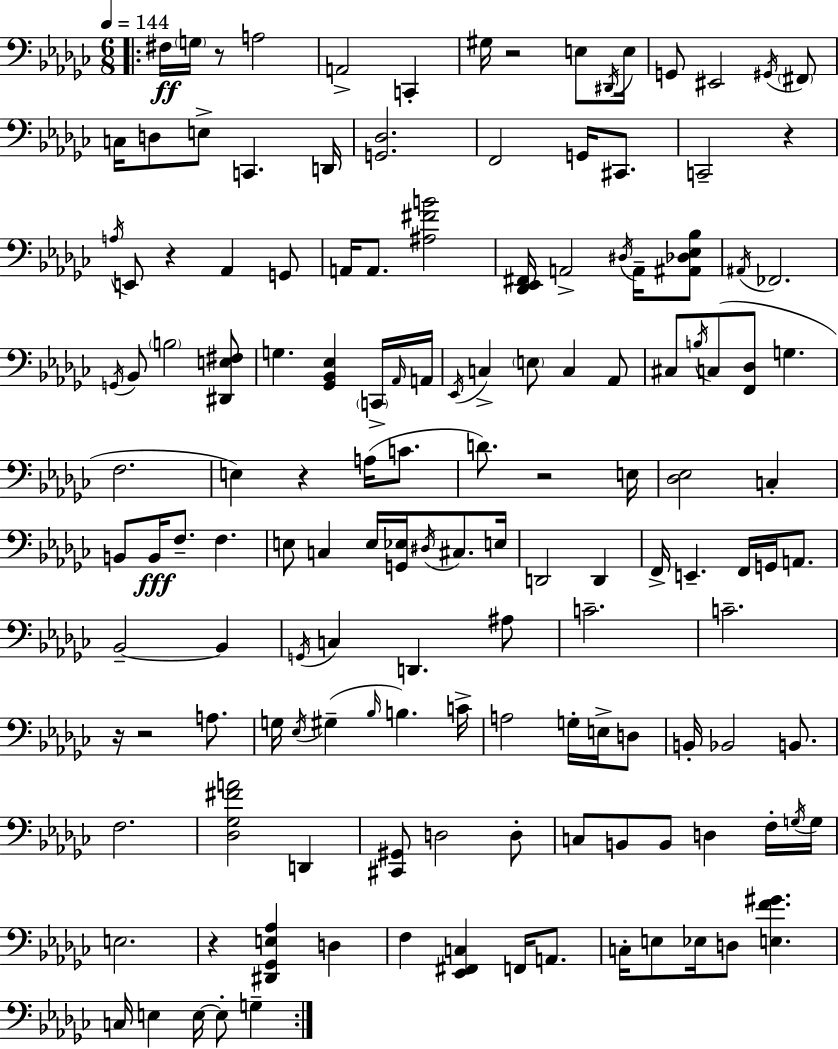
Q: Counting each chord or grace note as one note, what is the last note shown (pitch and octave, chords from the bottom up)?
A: G3